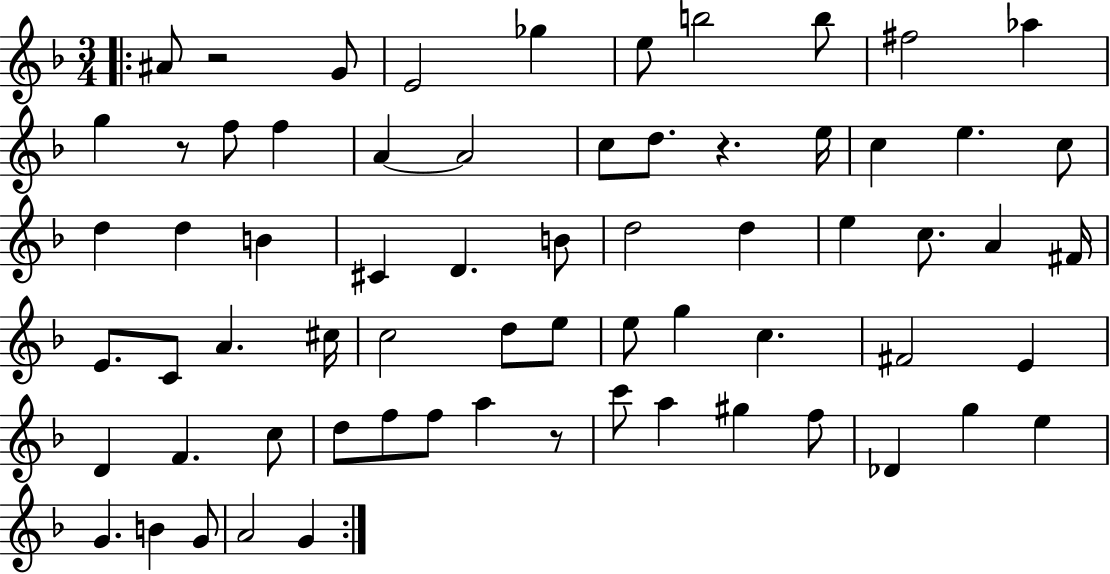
X:1
T:
M:3/4
L:1/8
K:F
|: ^A z4 G | E4 _g2 | e =b4 =b | ^f4 _a2 |
g2 z f f2 | A2- A4 | c d3/2 z3 e/2 | c2 e3 c |
d2 d2 =B2 | ^C2 D3 =B | d4 d2 | e2 c3/2 A2 ^F/2 |
E3/2 C A3 ^c/2 | c4 d e | e g2 c3 | ^F4 E2 |
D2 F3 c | d f f a2 z | c' a2 ^g2 f | _D2 g2 e2 |
G3 =B2 G | A4 G2 :|